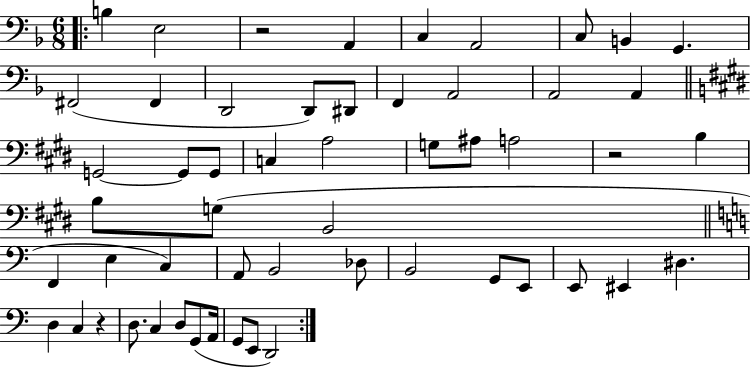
{
  \clef bass
  \numericTimeSignature
  \time 6/8
  \key f \major
  \repeat volta 2 { \bar ".|:" b4 e2 | r2 a,4 | c4 a,2 | c8 b,4 g,4. | \break fis,2( fis,4 | d,2 d,8) dis,8 | f,4 a,2 | a,2 a,4 | \break \bar "||" \break \key e \major g,2~ g,8 g,8 | c4 a2 | g8 ais8 a2 | r2 b4 | \break b8 g8( b,2 | \bar "||" \break \key c \major f,4 e4 c4) | a,8 b,2 des8 | b,2 g,8 e,8 | e,8 eis,4 dis4. | \break d4 c4 r4 | d8. c4 d8 g,8( a,16 | g,8 e,8 d,2) | }
}